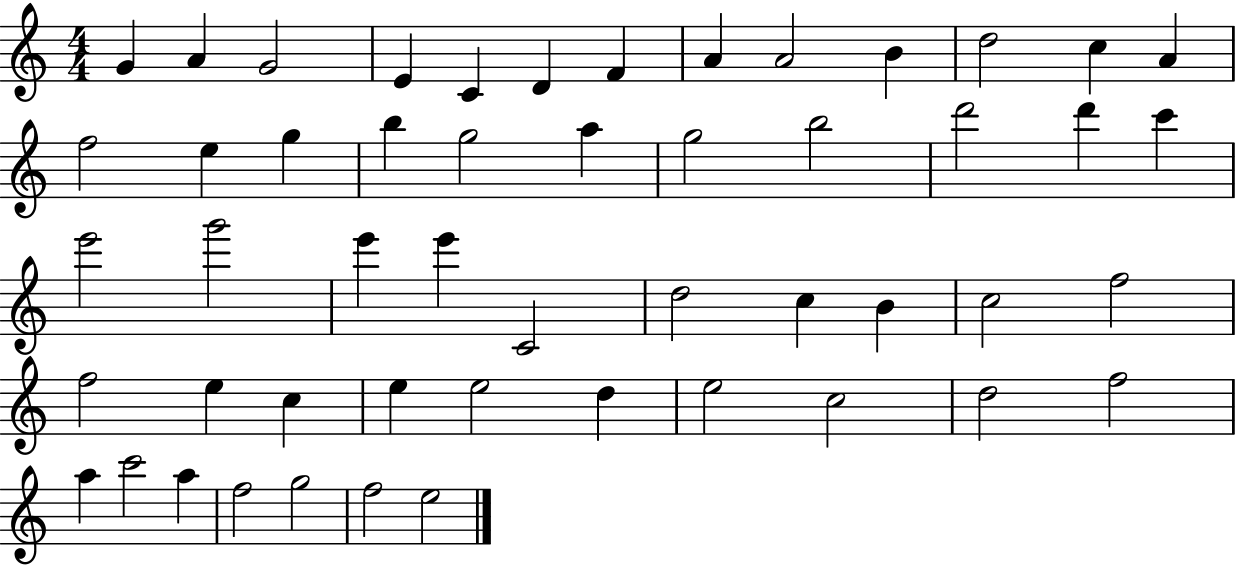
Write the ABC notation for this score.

X:1
T:
M:4/4
L:1/8
K:C
G2 A2 G4 | E2 C2 D2 F2 | A2 A4 B2 | d4 c2 A2 |
f4 e2 g2 | b2 g4 a2 | g4 b4 | d'4 d'2 c'2 |
e'4 g'4 | e'2 e'2 C4 | d4 c2 B2 | c4 f4 |
f4 e2 c2 | e2 e4 d2 | e4 c4 | d4 f4 |
a2 c'4 a2 | f4 g4 | f4 e4 |]